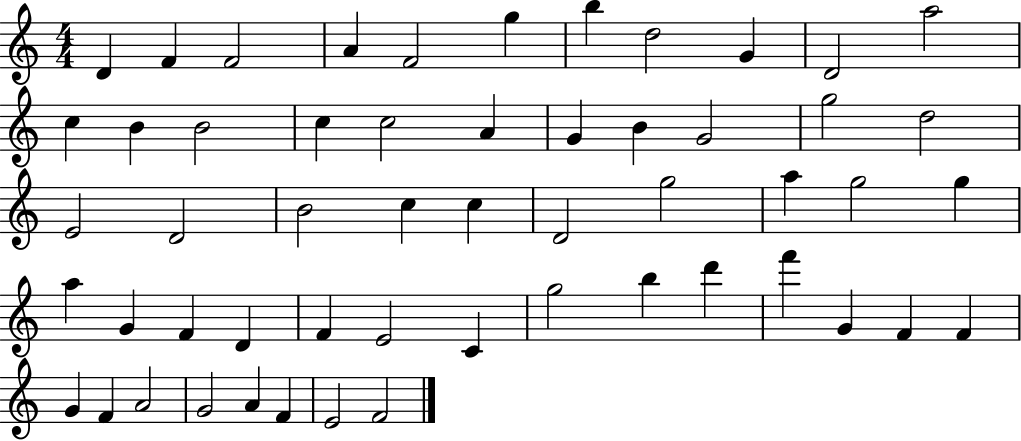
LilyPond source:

{
  \clef treble
  \numericTimeSignature
  \time 4/4
  \key c \major
  d'4 f'4 f'2 | a'4 f'2 g''4 | b''4 d''2 g'4 | d'2 a''2 | \break c''4 b'4 b'2 | c''4 c''2 a'4 | g'4 b'4 g'2 | g''2 d''2 | \break e'2 d'2 | b'2 c''4 c''4 | d'2 g''2 | a''4 g''2 g''4 | \break a''4 g'4 f'4 d'4 | f'4 e'2 c'4 | g''2 b''4 d'''4 | f'''4 g'4 f'4 f'4 | \break g'4 f'4 a'2 | g'2 a'4 f'4 | e'2 f'2 | \bar "|."
}